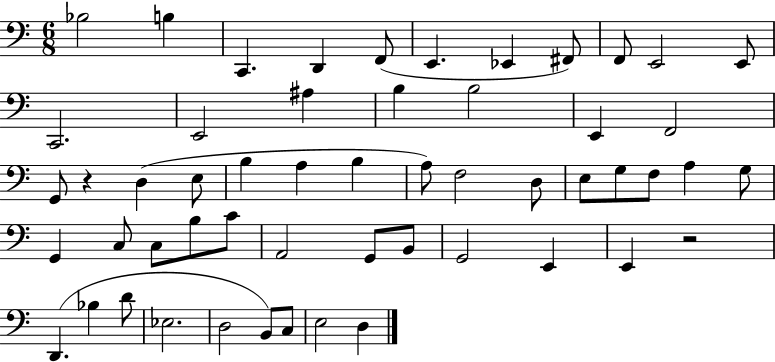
{
  \clef bass
  \numericTimeSignature
  \time 6/8
  \key c \major
  bes2 b4 | c,4. d,4 f,8( | e,4. ees,4 fis,8) | f,8 e,2 e,8 | \break c,2. | e,2 ais4 | b4 b2 | e,4 f,2 | \break g,8 r4 d4( e8 | b4 a4 b4 | a8) f2 d8 | e8 g8 f8 a4 g8 | \break g,4 c8 c8 b8 c'8 | a,2 g,8 b,8 | g,2 e,4 | e,4 r2 | \break d,4.( bes4 d'8 | ees2. | d2 b,8) c8 | e2 d4 | \break \bar "|."
}